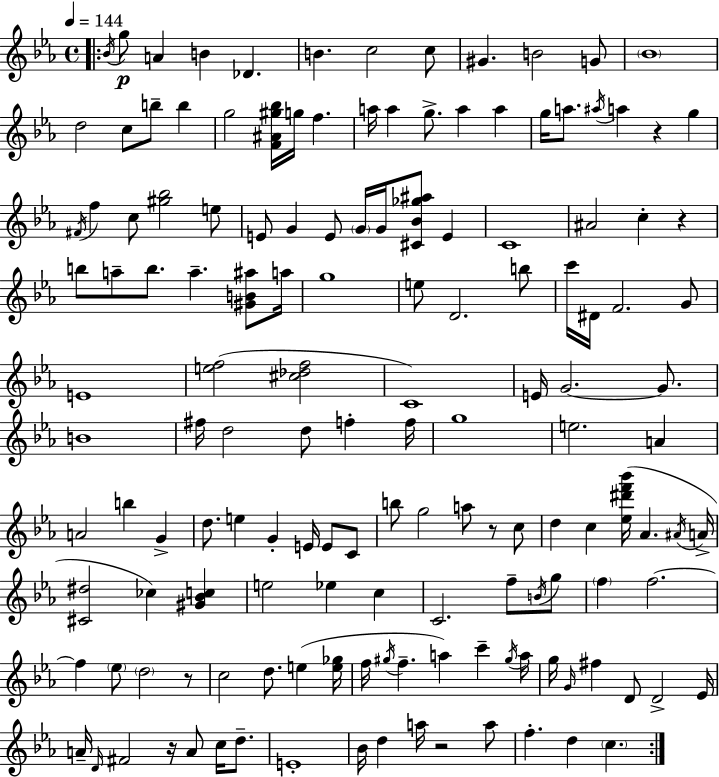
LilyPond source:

{
  \clef treble
  \time 4/4
  \defaultTimeSignature
  \key ees \major
  \tempo 4 = 144
  \repeat volta 2 { \bar ".|:" \acciaccatura { bes'16 }\p g''8 a'4 b'4 des'4. | b'4. c''2 c''8 | gis'4. b'2 g'8 | \parenthesize bes'1 | \break d''2 c''8 b''8-- b''4 | g''2 <f' ais' gis'' bes''>16 g''16 f''4. | a''16 a''4 g''8.-> a''4 a''4 | g''16 a''8. \acciaccatura { ais''16 } a''4 r4 g''4 | \break \acciaccatura { fis'16 } f''4 c''8 <gis'' bes''>2 e''8 | e'8 g'4 e'8 \parenthesize g'16 g'16 <cis' bes' ges'' ais''>8 e'4 | c'1 | ais'2 c''4-. r4 | \break b''8 a''8-- b''8. a''4.-- <gis' b' ais''>8 a''16 | g''1 | e''8 d'2. b''8 | c'''16 dis'16 f'2. g'8 | \break e'1 | <e'' f''>2( <cis'' des'' f''>2 | c'1) | e'16 g'2.~ g'8. | \break b'1 | fis''16 d''2 d''8 f''4-. f''16 | g''1 | e''2. a'4 | \break a'2 b''4 g'4-> | d''8. e''4 g'4-. e'16 e'8 c'8 | b''8 g''2 a''8 r8 c''8 | d''4 c''4 <ees'' dis''' f''' bes'''>16( aes'4. \acciaccatura { ais'16 } a'16-> | \break <cis' dis''>2 ces''4) <gis' bes' c''>4 | e''2 ees''4 c''4 | c'2. f''8-- \acciaccatura { b'16 } g''8 | \parenthesize f''4 f''2.~ | \break f''4 \parenthesize ees''8 \parenthesize d''2 r8 | c''2 d''8. e''4( <e'' ges''>16 | f''16 \acciaccatura { gis''16 } f''4.-- a''4) c'''4-- \acciaccatura { gis''16 } a''16 | g''16 \grace { g'16 } fis''4 d'8 d'2-> ees'16 | \break a'16-- \grace { d'16 } fis'2 r16 a'8 c''16 d''8.-- | e'1-. | bes'16 d''4 a''16 r2 a''8 | f''4.-. d''4 \parenthesize c''4. | \break }
}